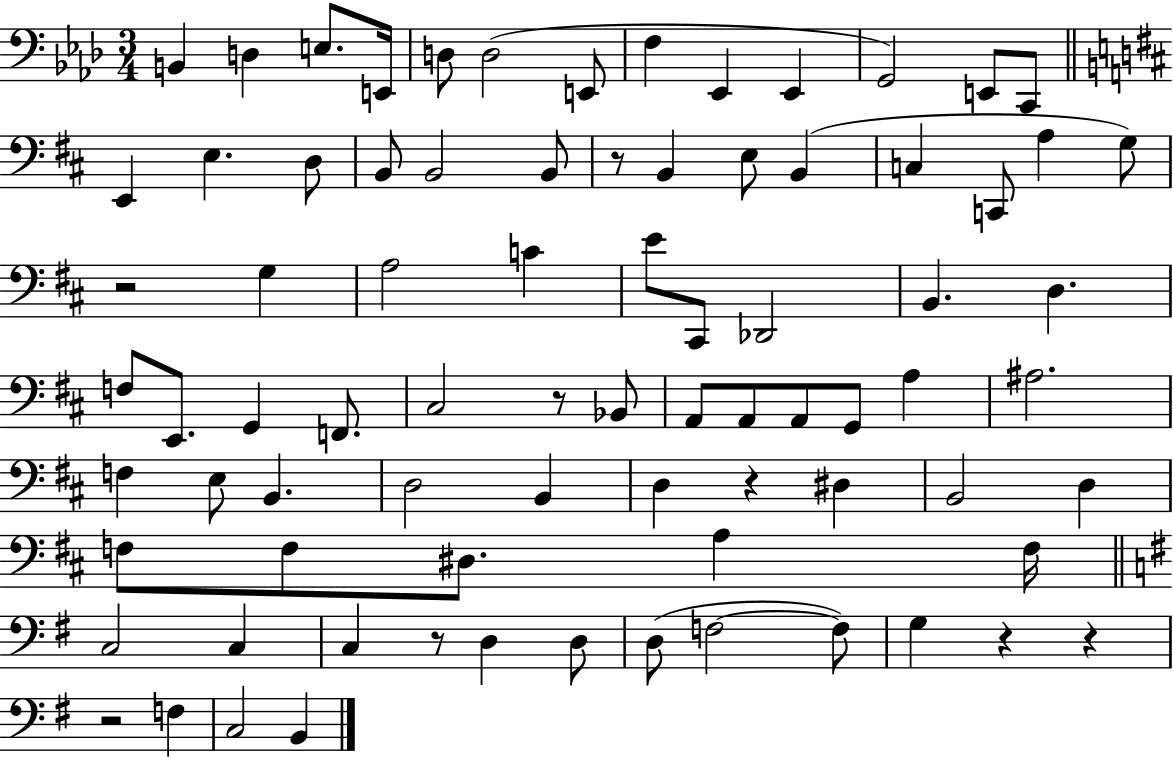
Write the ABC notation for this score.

X:1
T:
M:3/4
L:1/8
K:Ab clef=bass
=B,,2 =D,2 =E,3/2 =E,,/2 | =D, (=D,4 =E,, | F,2 E,,2 E,,2 | G,,4) =E,, C,, ||
K:D clef=bass
E,,2 E,3 D, | B,, B,,4 B,, | z B,,2 E, (B,,2 | =C,2 =C,, A,2 G,) |
z4 G,2 | A,4 =C2 | E C,, _D,,4 | B,,3 D,3 |
=F, E,,3/2 G,,2 =F,,3/2 | C,4 z _B,, | A,, A,, A,, G,, A,2 | ^A,6 |
=F,2 E, B,,3 | D,4 B,,2 | D,2 z2 ^D,2 | B,,4 D,2 |
=F, =F, ^D,3/2 A,2 =F,/2 ||
K:Em clef=bass
C,4 C,2 | C,2 z D,2 D, | (D, =F,4- =F,) | G,2 z2 z2 |
z4 =F,2 | C,4 B,,2 |]